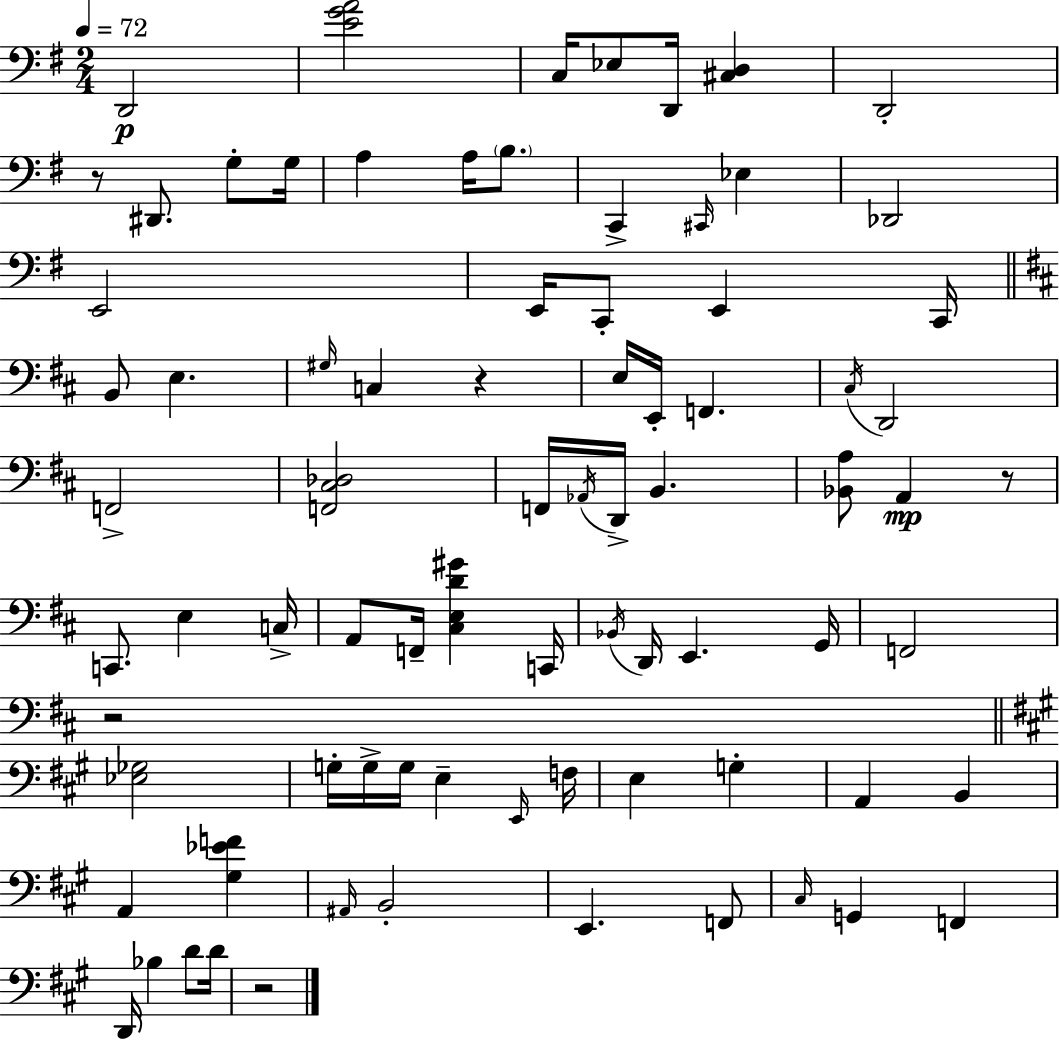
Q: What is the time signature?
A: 2/4